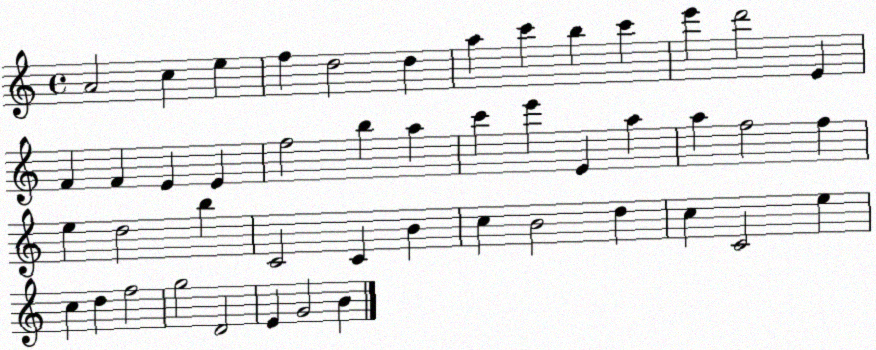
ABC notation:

X:1
T:
M:C
L:1/8
K:C
A4 c2 e2 | f2 d4 d2 | a2 c'2 b2 c'2 | e'2 d'4 E2 |
F2 F2 E2 E2 | f4 b2 a2 | c'2 e'2 E2 a2 | a2 f4 f2 |
e2 d4 b2 | C4 C2 B2 | c2 B4 d2 | c2 C4 e2 |
c2 d2 f4 | g4 D4 | E2 G4 B2 |]